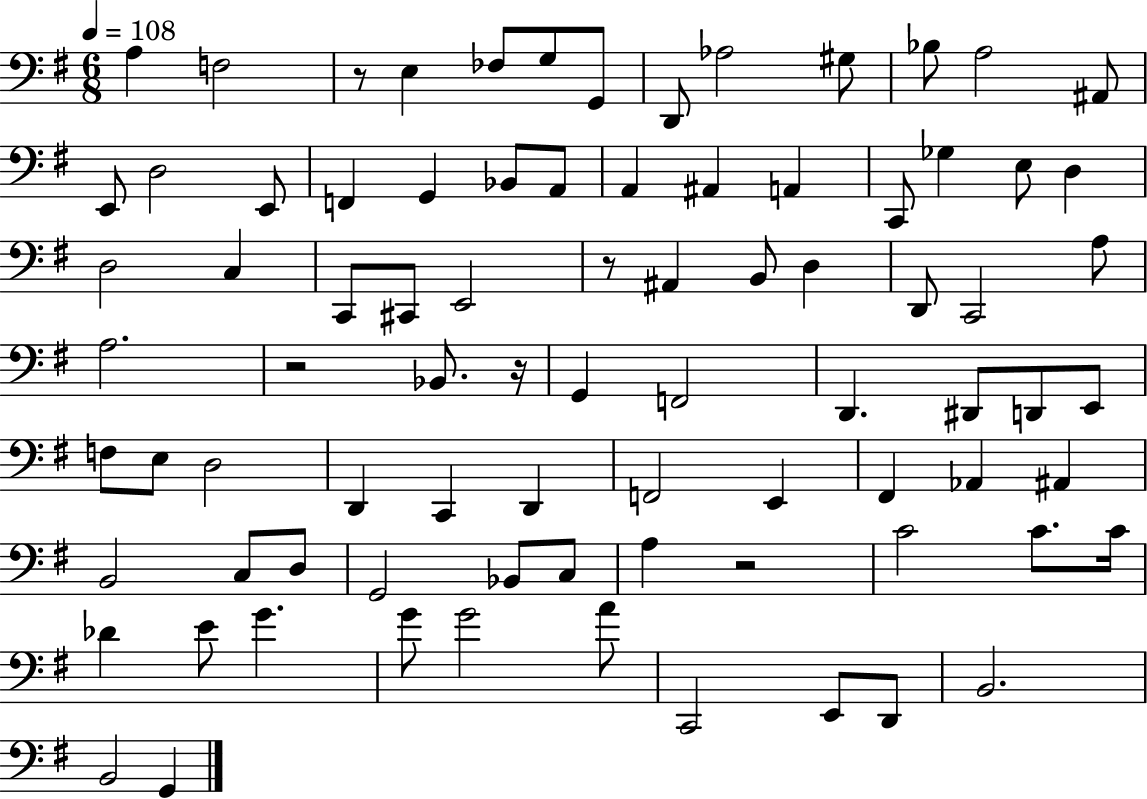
{
  \clef bass
  \numericTimeSignature
  \time 6/8
  \key g \major
  \tempo 4 = 108
  a4 f2 | r8 e4 fes8 g8 g,8 | d,8 aes2 gis8 | bes8 a2 ais,8 | \break e,8 d2 e,8 | f,4 g,4 bes,8 a,8 | a,4 ais,4 a,4 | c,8 ges4 e8 d4 | \break d2 c4 | c,8 cis,8 e,2 | r8 ais,4 b,8 d4 | d,8 c,2 a8 | \break a2. | r2 bes,8. r16 | g,4 f,2 | d,4. dis,8 d,8 e,8 | \break f8 e8 d2 | d,4 c,4 d,4 | f,2 e,4 | fis,4 aes,4 ais,4 | \break b,2 c8 d8 | g,2 bes,8 c8 | a4 r2 | c'2 c'8. c'16 | \break des'4 e'8 g'4. | g'8 g'2 a'8 | c,2 e,8 d,8 | b,2. | \break b,2 g,4 | \bar "|."
}